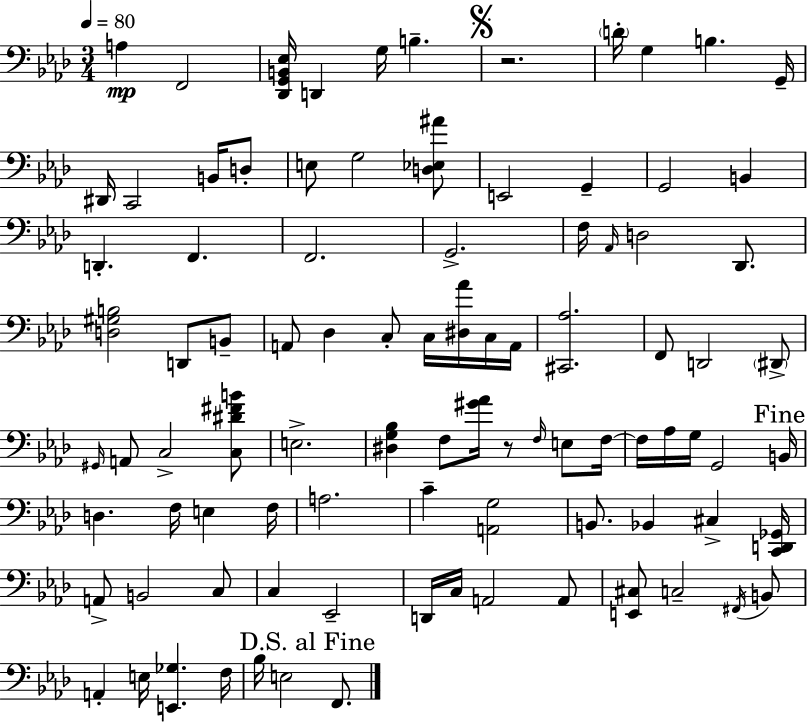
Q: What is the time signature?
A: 3/4